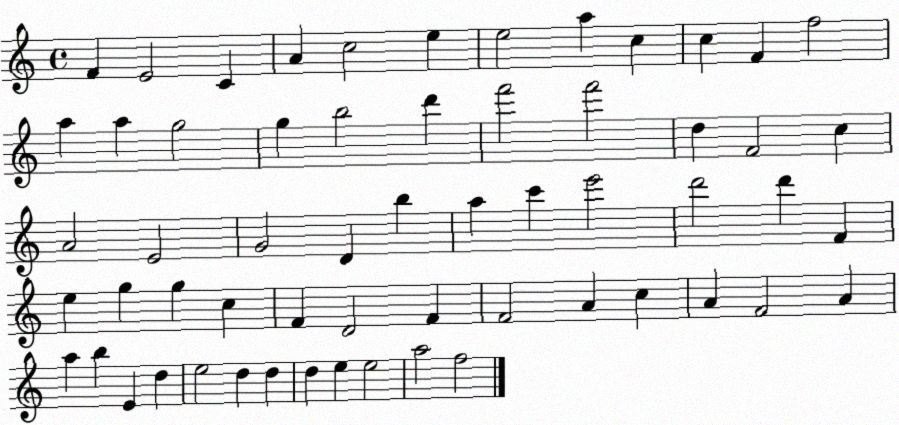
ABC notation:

X:1
T:
M:C
L:1/8
K:C
F2 E4 C2 | A2 c4 e2 | e4 a2 c2 | c2 F2 f4 |
a2 a2 g4 | g2 b4 d'2 | f'4 f'4 | d2 F4 c2 |
A4 E4 | G4 D2 b2 | a2 c'2 e'4 | d'4 d'2 F2 |
e2 g2 g2 c2 | F2 D4 F2 | F4 A2 c2 | A2 F4 A2 |
a2 b2 E2 d2 | e4 d2 d2 | d2 e2 e4 | a4 f4 |]